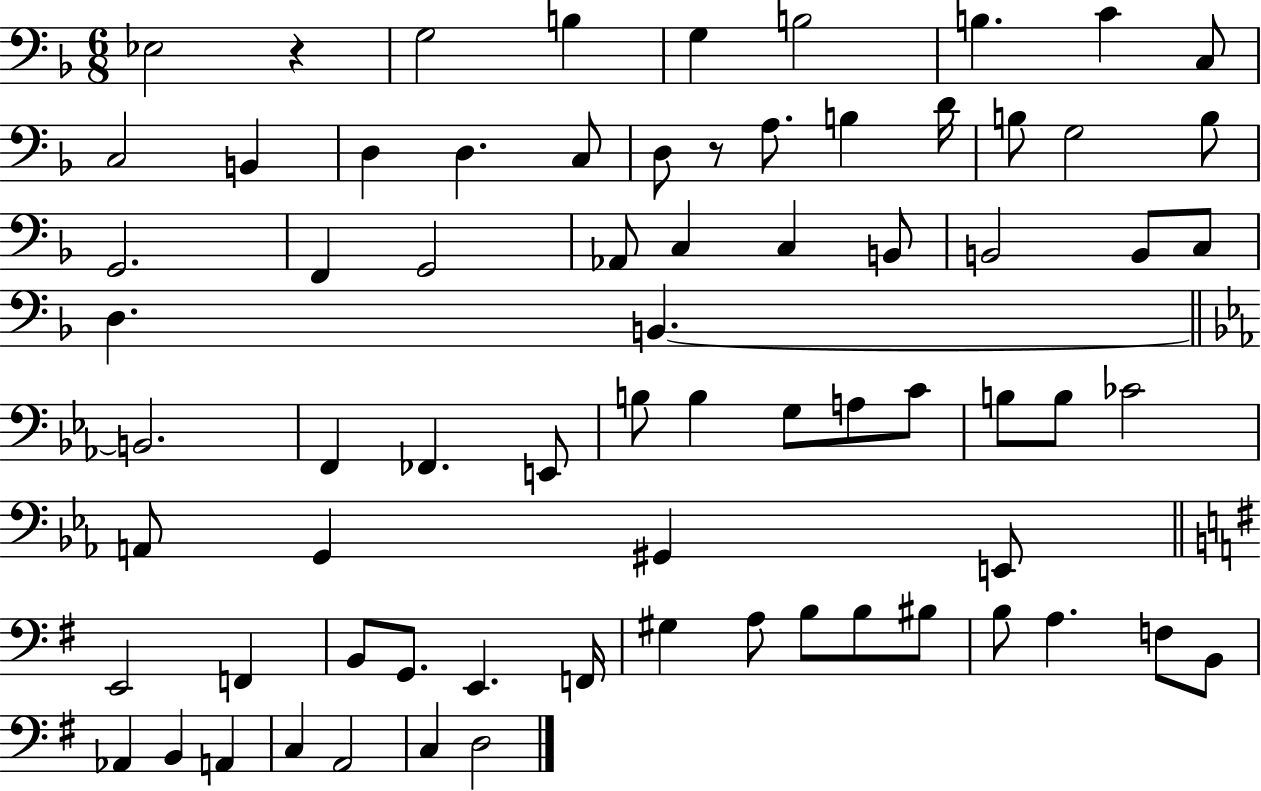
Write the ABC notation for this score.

X:1
T:
M:6/8
L:1/8
K:F clef=bass
_E,4 z2 | G,4 =B,2 | G,2 =B,4 | =B,3 C2 C, |
C,4 =B,,2 | D,2 D,3 C, | D, z A,3/2 =B,2 D/2 | =B, G,4 =B, |
G,,6 | F,,2 G,,4 | _A,, C,2 C,2 =B,, | =B,,4 =B,, C, |
D,3 =B,,3- ||
K:Eb clef=bass
=B,,6 | F,,2 _F,,3 =E,, | =B, =B,2 G, =A, C | =B, =B, _C4 |
=A,, G,,2 ^G,,2 =E,, ||
K:Em clef=bass
E,,4 =F,,2 | B,, G,,3/2 E,,3 =F,,/2 | ^G,2 A, B, B, ^B, | B, A,3 =F, B,, |
_A,,2 B,,2 =A,,2 | C,2 A,,4 | C,2 D,4 |]